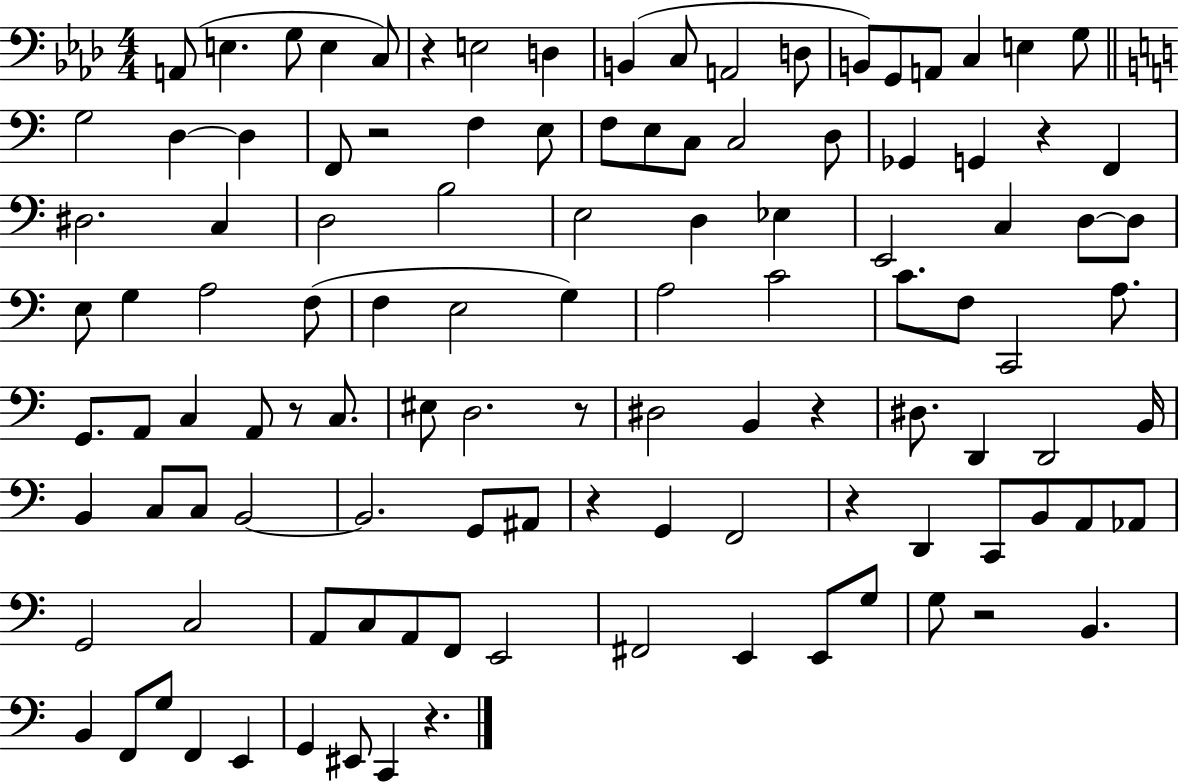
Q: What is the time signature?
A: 4/4